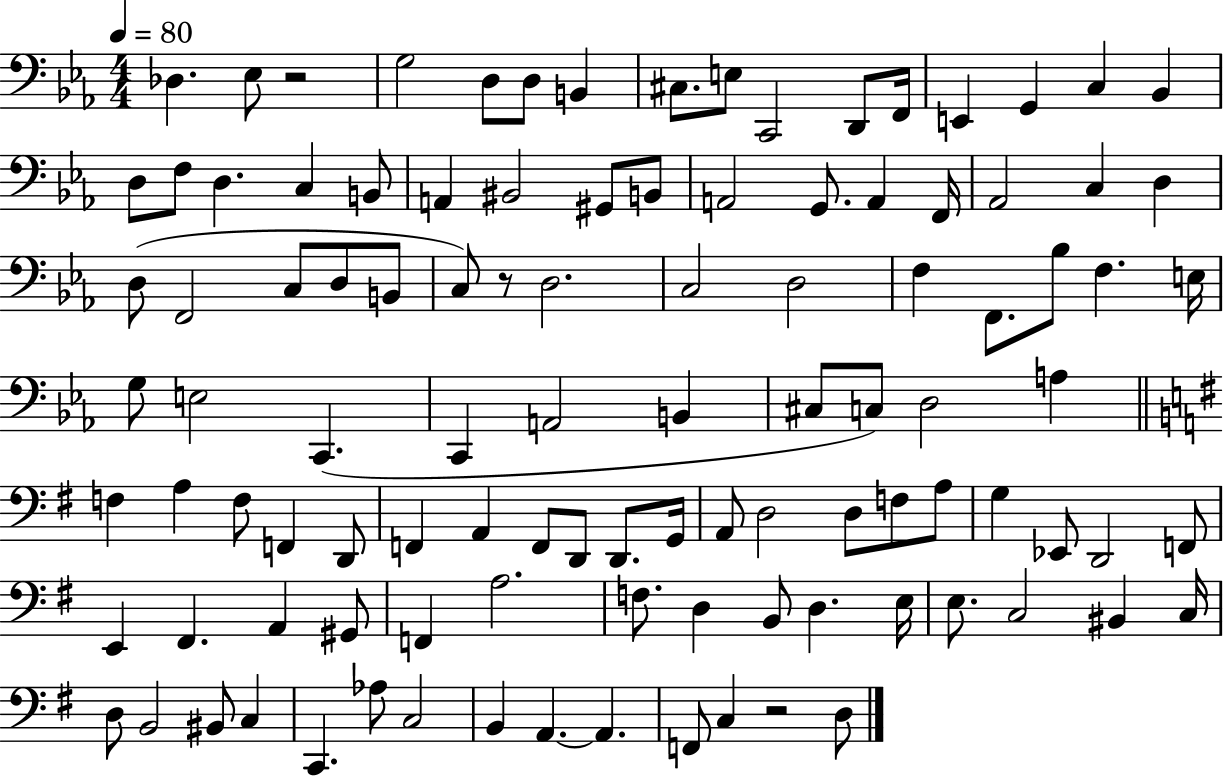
Db3/q. Eb3/e R/h G3/h D3/e D3/e B2/q C#3/e. E3/e C2/h D2/e F2/s E2/q G2/q C3/q Bb2/q D3/e F3/e D3/q. C3/q B2/e A2/q B#2/h G#2/e B2/e A2/h G2/e. A2/q F2/s Ab2/h C3/q D3/q D3/e F2/h C3/e D3/e B2/e C3/e R/e D3/h. C3/h D3/h F3/q F2/e. Bb3/e F3/q. E3/s G3/e E3/h C2/q. C2/q A2/h B2/q C#3/e C3/e D3/h A3/q F3/q A3/q F3/e F2/q D2/e F2/q A2/q F2/e D2/e D2/e. G2/s A2/e D3/h D3/e F3/e A3/e G3/q Eb2/e D2/h F2/e E2/q F#2/q. A2/q G#2/e F2/q A3/h. F3/e. D3/q B2/e D3/q. E3/s E3/e. C3/h B#2/q C3/s D3/e B2/h B#2/e C3/q C2/q. Ab3/e C3/h B2/q A2/q. A2/q. F2/e C3/q R/h D3/e